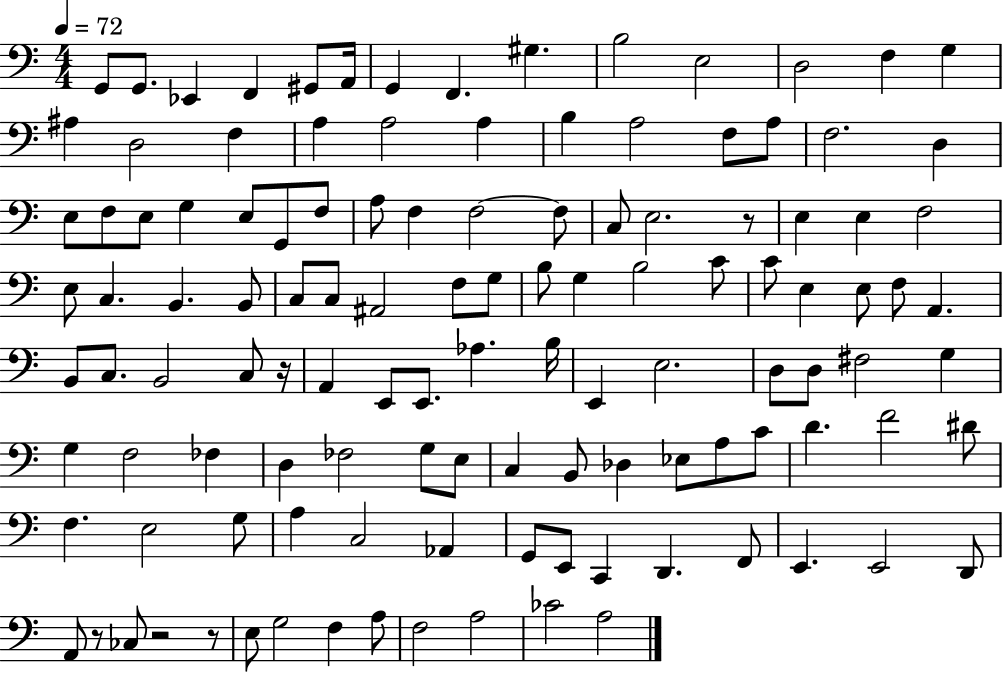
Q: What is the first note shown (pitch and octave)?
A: G2